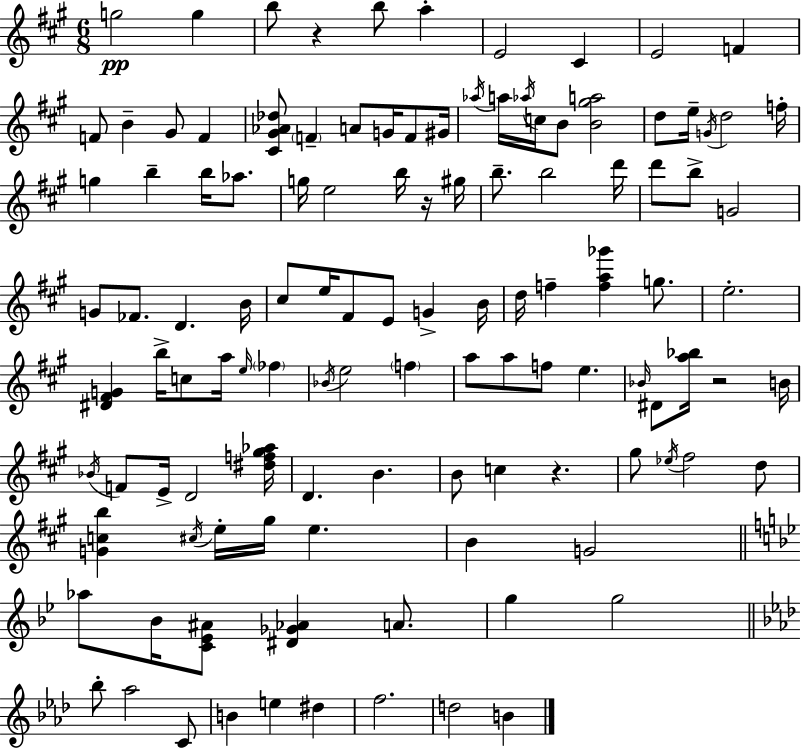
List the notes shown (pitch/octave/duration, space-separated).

G5/h G5/q B5/e R/q B5/e A5/q E4/h C#4/q E4/h F4/q F4/e B4/q G#4/e F4/q [C#4,G#4,Ab4,Db5]/e F4/q A4/e G4/s F4/e G#4/s {Ab5/s} A5/s {Ab5/s} C5/s B4/e [B4,G#5,A5]/h D5/e E5/s {G4/s} D5/h F5/s G5/q B5/q B5/s Ab5/e. G5/s E5/h B5/s R/s G#5/s B5/e. B5/h D6/s D6/e B5/e G4/h G4/e Fb4/e. D4/q. B4/s C#5/e E5/s F#4/e E4/e G4/q B4/s D5/s F5/q [F5,A5,Gb6]/q G5/e. E5/h. [D#4,F#4,G4]/q B5/s C5/e A5/s {E5/s} Fb5/q {Bb4/s} E5/h F5/q A5/e A5/e F5/e E5/q. {Bb4/s} D#4/e [A5,Bb5]/s R/h B4/s {Bb4/s} F4/e E4/s D4/h [D#5,F5,G#5,Ab5]/s D4/q. B4/q. B4/e C5/q R/q. G#5/e {Eb5/s} F#5/h D5/e [G4,C5,B5]/q {C#5/s} E5/s G#5/s E5/q. B4/q G4/h Ab5/e Bb4/s [C4,Eb4,A#4]/e [D#4,Gb4,Ab4]/q A4/e. G5/q G5/h Bb5/e Ab5/h C4/e B4/q E5/q D#5/q F5/h. D5/h B4/q